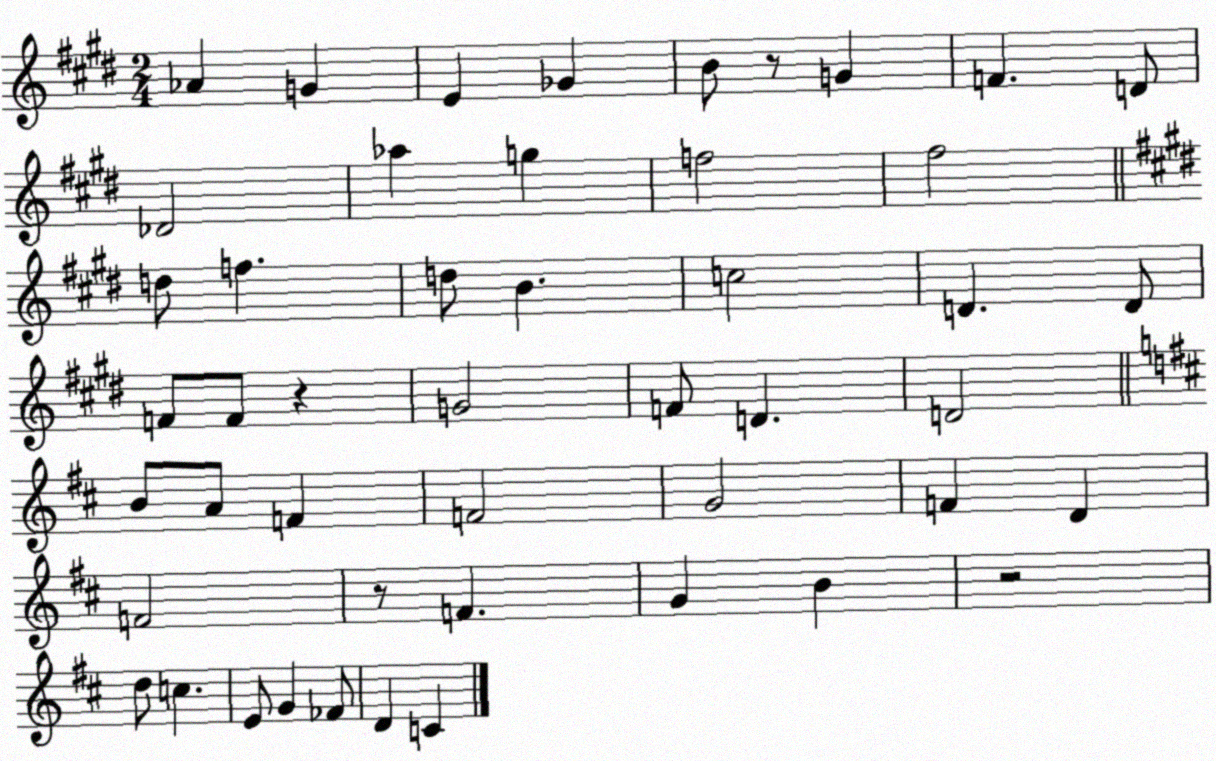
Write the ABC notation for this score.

X:1
T:
M:2/4
L:1/8
K:E
_A2 =G2 | E2 _G2 | B z =G2 | =F3 =D |
_D4 | _a2 =g2 | =f4 | f4 ||
K:E
=d =f3 | =d B3 | =c4 | =D3 =D |
=F =F z2 | =G4 | =F =D3 | =D4 ||
K:Bm
B A =F2 | =F4 | G4 | =F2 D2 |
=F4 | z =F3 | G2 B2 | z4 |
d =c3 | E G2 _F | D2 =C2 |]